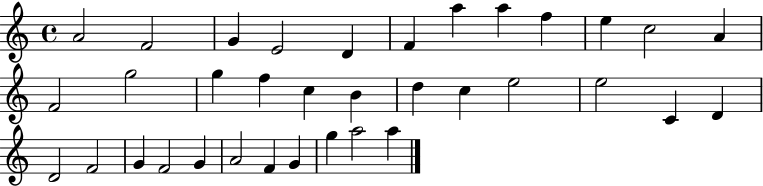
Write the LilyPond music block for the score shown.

{
  \clef treble
  \time 4/4
  \defaultTimeSignature
  \key c \major
  a'2 f'2 | g'4 e'2 d'4 | f'4 a''4 a''4 f''4 | e''4 c''2 a'4 | \break f'2 g''2 | g''4 f''4 c''4 b'4 | d''4 c''4 e''2 | e''2 c'4 d'4 | \break d'2 f'2 | g'4 f'2 g'4 | a'2 f'4 g'4 | g''4 a''2 a''4 | \break \bar "|."
}